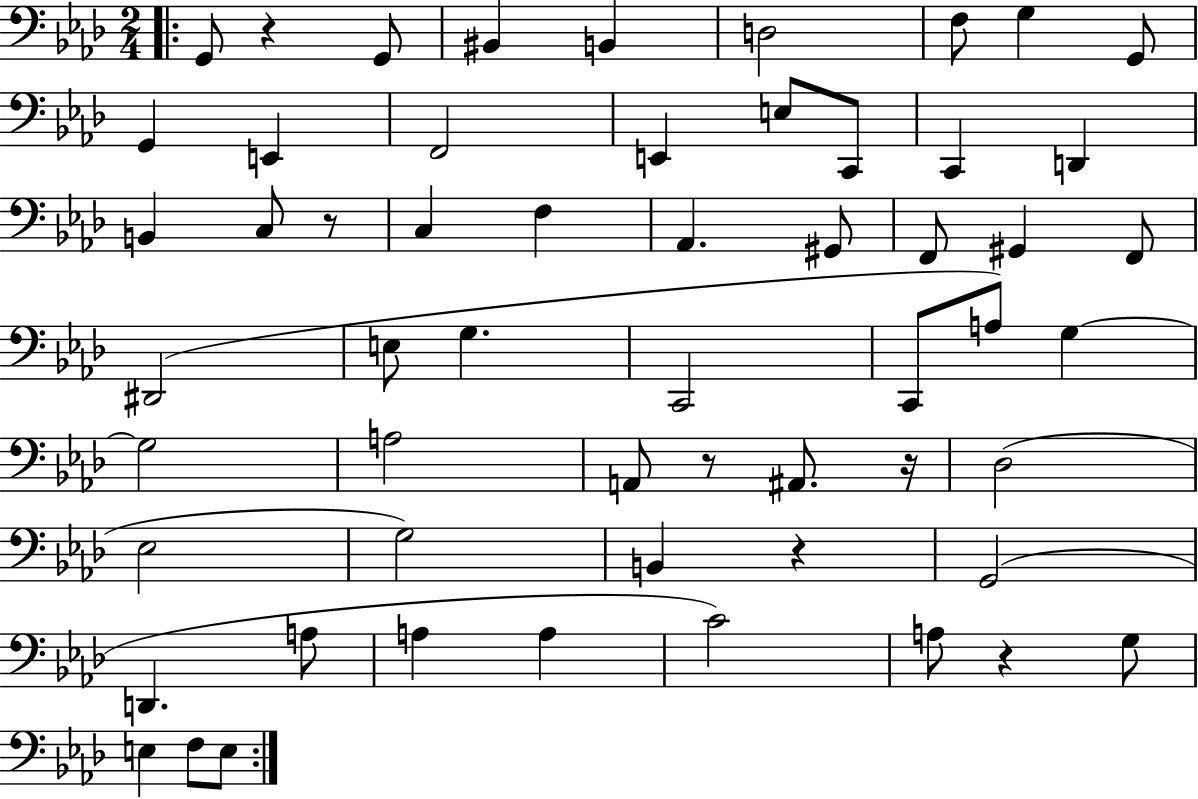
X:1
T:
M:2/4
L:1/8
K:Ab clef=bass
|: G,, z2 G,, | ^B,,2 =B,,2 | =D,4 | F, G,2 G,, |
G,,2 =E,,2 | F,,4 | =E,,2 =E, C,, | C,,2 =D,,2 |
=B,,2 C, z | C,2 F,2 | A,,3 ^G,, | F,, ^G,,2 F,, |
(^D,,4 | =E, G,3 | C,,4 | C,, =A,) G,2- |
G,4 | =A,4 | =A,, z ^A,,3/2 z/2 | (D,4 |
E,4 | G,4) | =B,,2 z2 | (G,,4 |
=D,,3 =A, | =A,2 =A,2 | C4) | =A, z2 G, |
=E,2 F, =E, :|